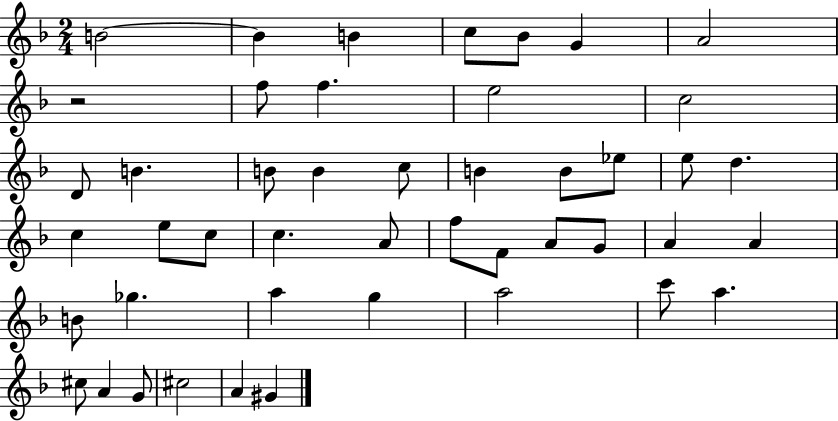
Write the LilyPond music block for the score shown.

{
  \clef treble
  \numericTimeSignature
  \time 2/4
  \key f \major
  b'2~ | b'4 b'4 | c''8 bes'8 g'4 | a'2 | \break r2 | f''8 f''4. | e''2 | c''2 | \break d'8 b'4. | b'8 b'4 c''8 | b'4 b'8 ees''8 | e''8 d''4. | \break c''4 e''8 c''8 | c''4. a'8 | f''8 f'8 a'8 g'8 | a'4 a'4 | \break b'8 ges''4. | a''4 g''4 | a''2 | c'''8 a''4. | \break cis''8 a'4 g'8 | cis''2 | a'4 gis'4 | \bar "|."
}